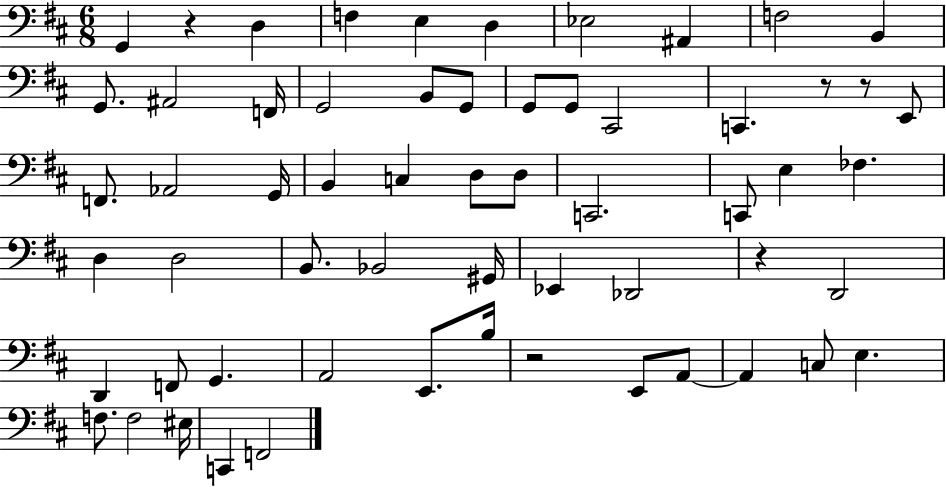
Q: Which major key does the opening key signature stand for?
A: D major